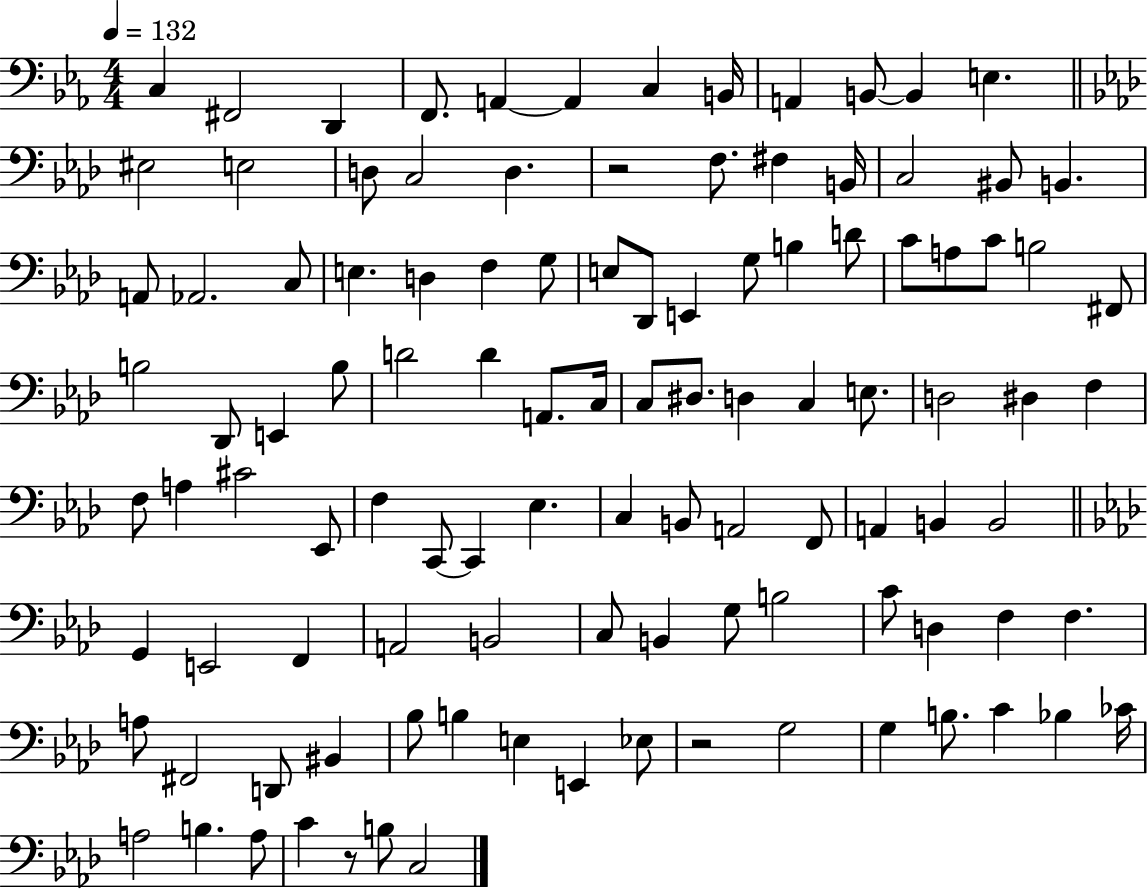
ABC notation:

X:1
T:
M:4/4
L:1/8
Q:1/4=132
K:Eb clef=bass
C,2 ^F,,4 D,,2 | F,,3/2 =A,,2- =A,,2 C,2 =B,,/2 | =A,,2 =B,,- =B,,2 =E,3 ||
K:Ab clef=bass
^E,4 =E,4 | =D, C,4 =D,3 | z4 F,3/2 ^F,2 =B,,/2 | C,4 ^B,, =B,,3 |
=A,, _A,,6 C, | =E,3 =D,2 F,2 G, | =E, D,, =E,,2 G, =B,2 =D | C =A, C =B,4 ^F,, |
=B,4 D,, =E,,2 =B, | =D4 =D2 =A,,3/2 C,/2 | C, ^D,3/2 =D,2 C,2 =E,3/2 | =D,4 ^D,2 F,2 |
F, =A,2 ^C4 E,, | F,2 C,,- C,,2 E,3 | C,2 =B,, =A,,4 F,, | =A,,2 =B,,2 =B,,4 ||
K:Ab clef=bass
G,,2 =E,,4 F,,2 | =A,,4 =B,,4 | C, =B,,2 G, =B,4 | C =D,2 F,2 F,3 |
=A, ^F,,4 =D,, ^B,,2 | B, =B,2 =E,2 =E,,2 _E, | z4 G,4 | G,2 =B,3/2 C2 _B,2 _C/2 |
=A,4 =B,3 =A, | C2 z =B, C,4 |]